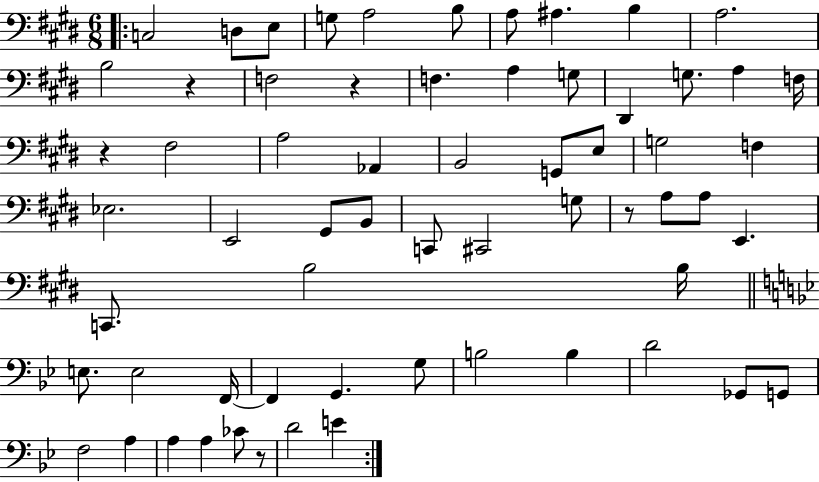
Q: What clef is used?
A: bass